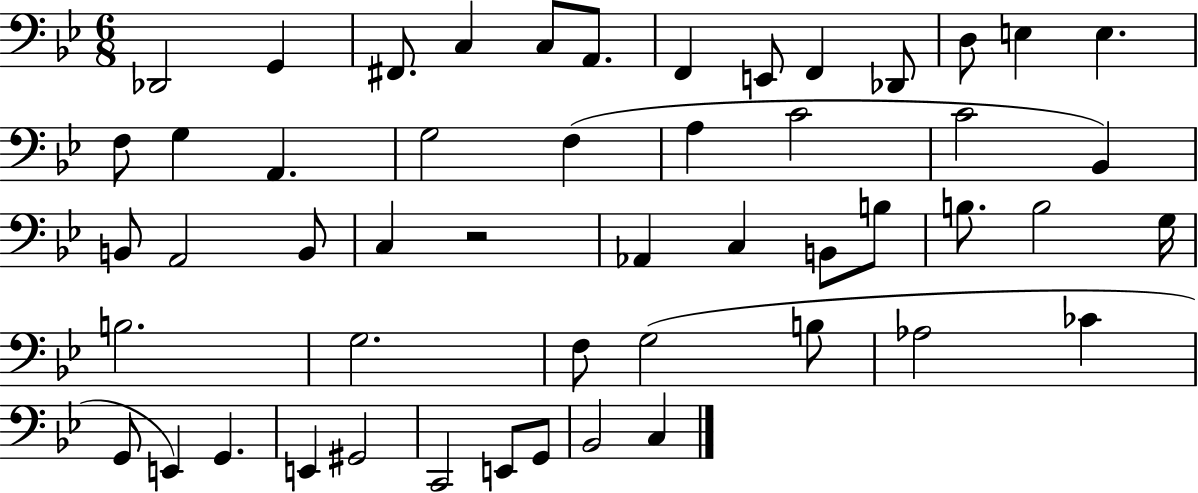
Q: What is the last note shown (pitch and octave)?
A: C3